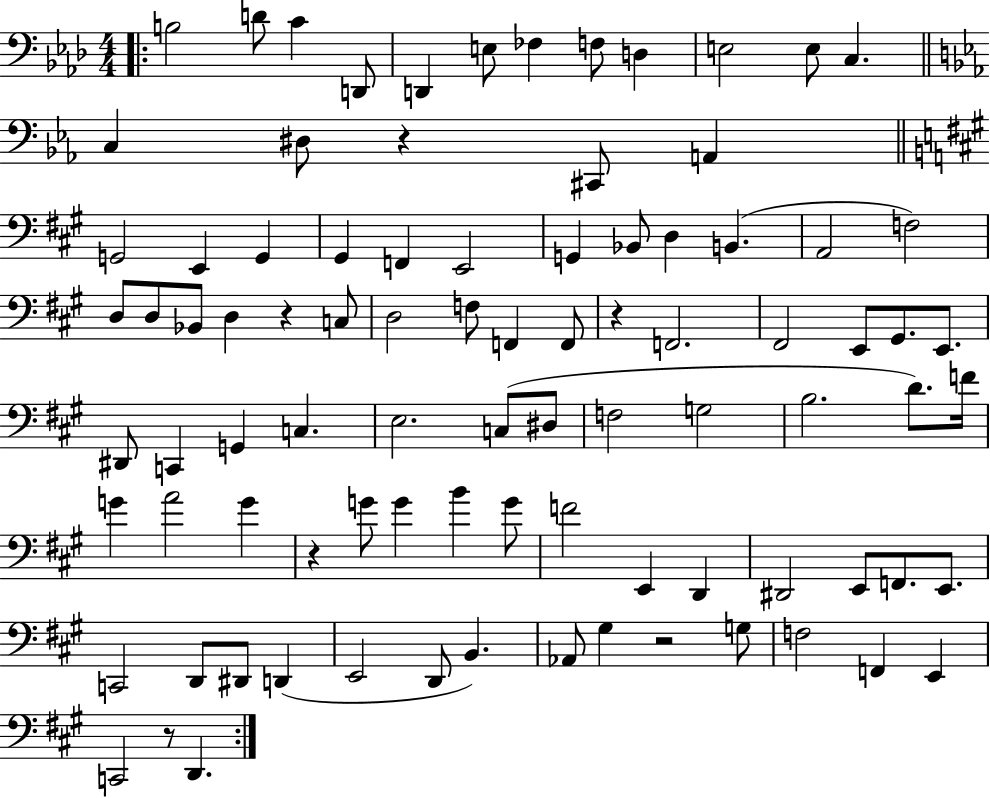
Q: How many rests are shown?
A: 6